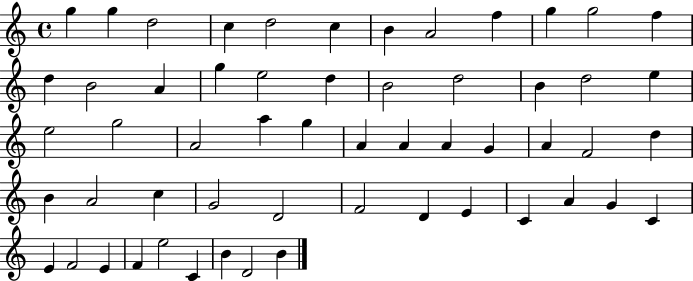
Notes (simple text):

G5/q G5/q D5/h C5/q D5/h C5/q B4/q A4/h F5/q G5/q G5/h F5/q D5/q B4/h A4/q G5/q E5/h D5/q B4/h D5/h B4/q D5/h E5/q E5/h G5/h A4/h A5/q G5/q A4/q A4/q A4/q G4/q A4/q F4/h D5/q B4/q A4/h C5/q G4/h D4/h F4/h D4/q E4/q C4/q A4/q G4/q C4/q E4/q F4/h E4/q F4/q E5/h C4/q B4/q D4/h B4/q